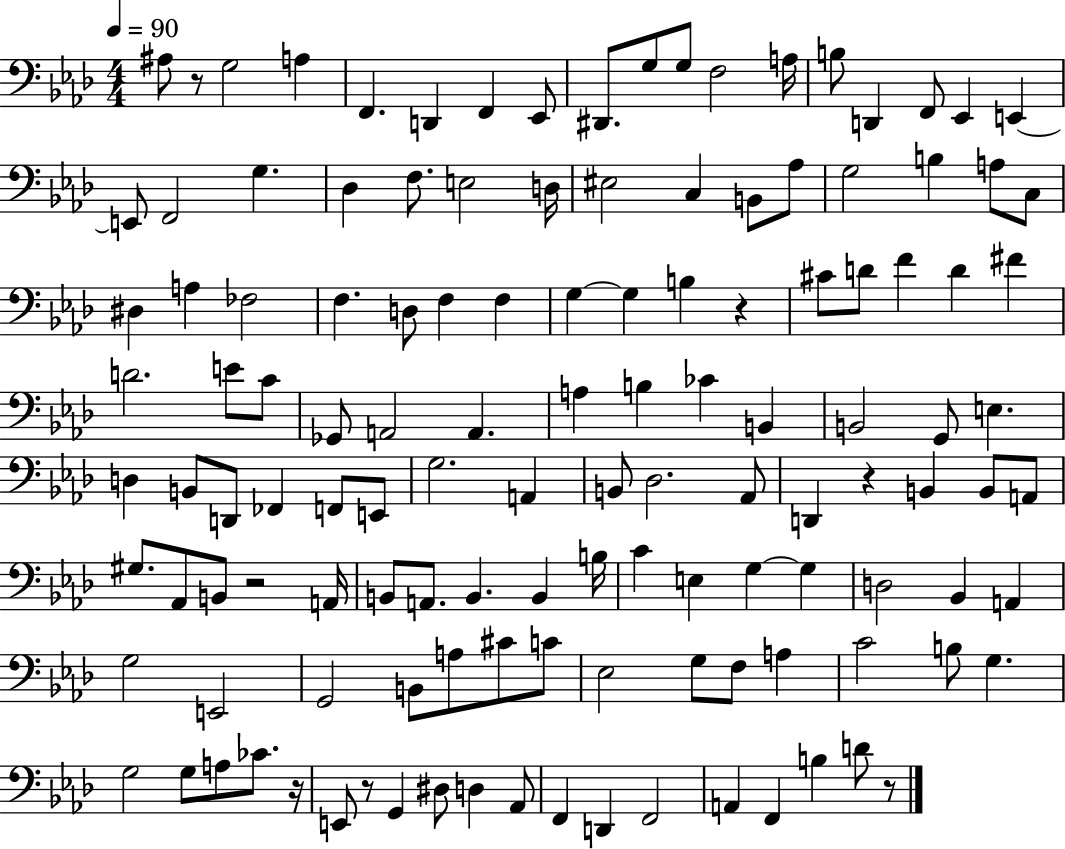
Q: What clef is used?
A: bass